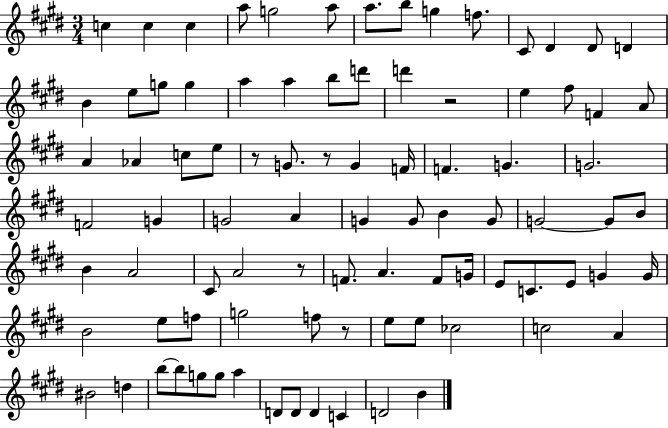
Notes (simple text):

C5/q C5/q C5/q A5/e G5/h A5/e A5/e. B5/e G5/q F5/e. C#4/e D#4/q D#4/e D4/q B4/q E5/e G5/e G5/q A5/q A5/q B5/e D6/e D6/q R/h E5/q F#5/e F4/q A4/e A4/q Ab4/q C5/e E5/e R/e G4/e. R/e G4/q F4/s F4/q. G4/q. G4/h. F4/h G4/q G4/h A4/q G4/q G4/e B4/q G4/e G4/h G4/e B4/e B4/q A4/h C#4/e A4/h R/e F4/e. A4/q. F4/e G4/s E4/e C4/e. E4/e G4/q G4/s B4/h E5/e F5/e G5/h F5/e R/e E5/e E5/e Cb5/h C5/h A4/q B#4/h D5/q B5/e B5/e G5/e G5/e A5/q D4/e D4/e D4/q C4/q D4/h B4/q